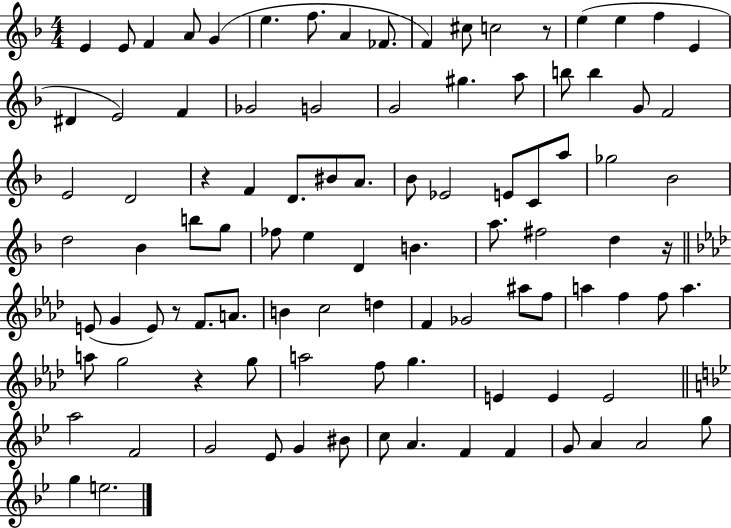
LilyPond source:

{
  \clef treble
  \numericTimeSignature
  \time 4/4
  \key f \major
  e'4 e'8 f'4 a'8 g'4( | e''4. f''8. a'4 fes'8. | f'4) cis''8 c''2 r8 | e''4( e''4 f''4 e'4 | \break dis'4 e'2) f'4 | ges'2 g'2 | g'2 gis''4. a''8 | b''8 b''4 g'8 f'2 | \break e'2 d'2 | r4 f'4 d'8. bis'8 a'8. | bes'8 ees'2 e'8 c'8 a''8 | ges''2 bes'2 | \break d''2 bes'4 b''8 g''8 | fes''8 e''4 d'4 b'4. | a''8. fis''2 d''4 r16 | \bar "||" \break \key aes \major e'8( g'4 e'8) r8 f'8. a'8. | b'4 c''2 d''4 | f'4 ges'2 ais''8 f''8 | a''4 f''4 f''8 a''4. | \break a''8 g''2 r4 g''8 | a''2 f''8 g''4. | e'4 e'4 e'2 | \bar "||" \break \key bes \major a''2 f'2 | g'2 ees'8 g'4 bis'8 | c''8 a'4. f'4 f'4 | g'8 a'4 a'2 g''8 | \break g''4 e''2. | \bar "|."
}